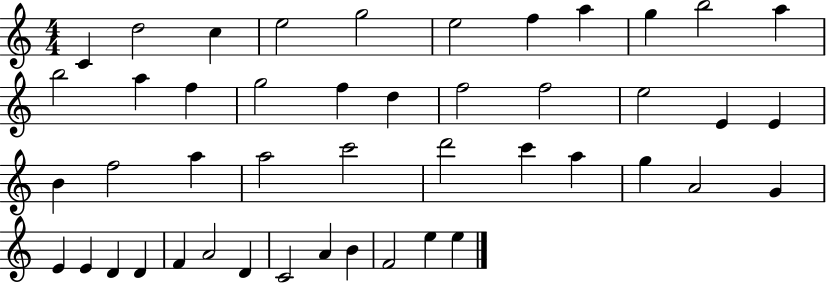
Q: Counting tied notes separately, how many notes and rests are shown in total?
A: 46